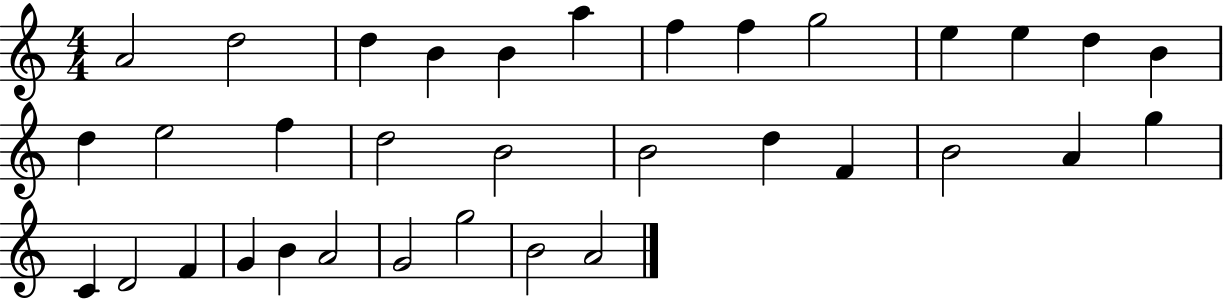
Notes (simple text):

A4/h D5/h D5/q B4/q B4/q A5/q F5/q F5/q G5/h E5/q E5/q D5/q B4/q D5/q E5/h F5/q D5/h B4/h B4/h D5/q F4/q B4/h A4/q G5/q C4/q D4/h F4/q G4/q B4/q A4/h G4/h G5/h B4/h A4/h